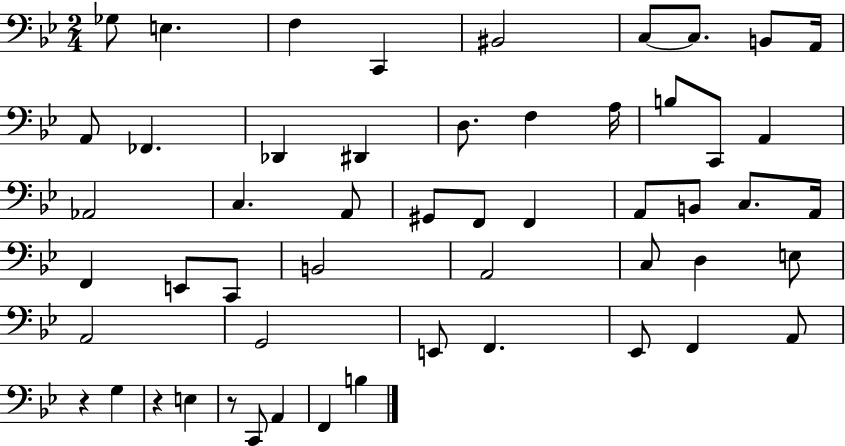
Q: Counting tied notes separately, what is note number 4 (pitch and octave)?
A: C2